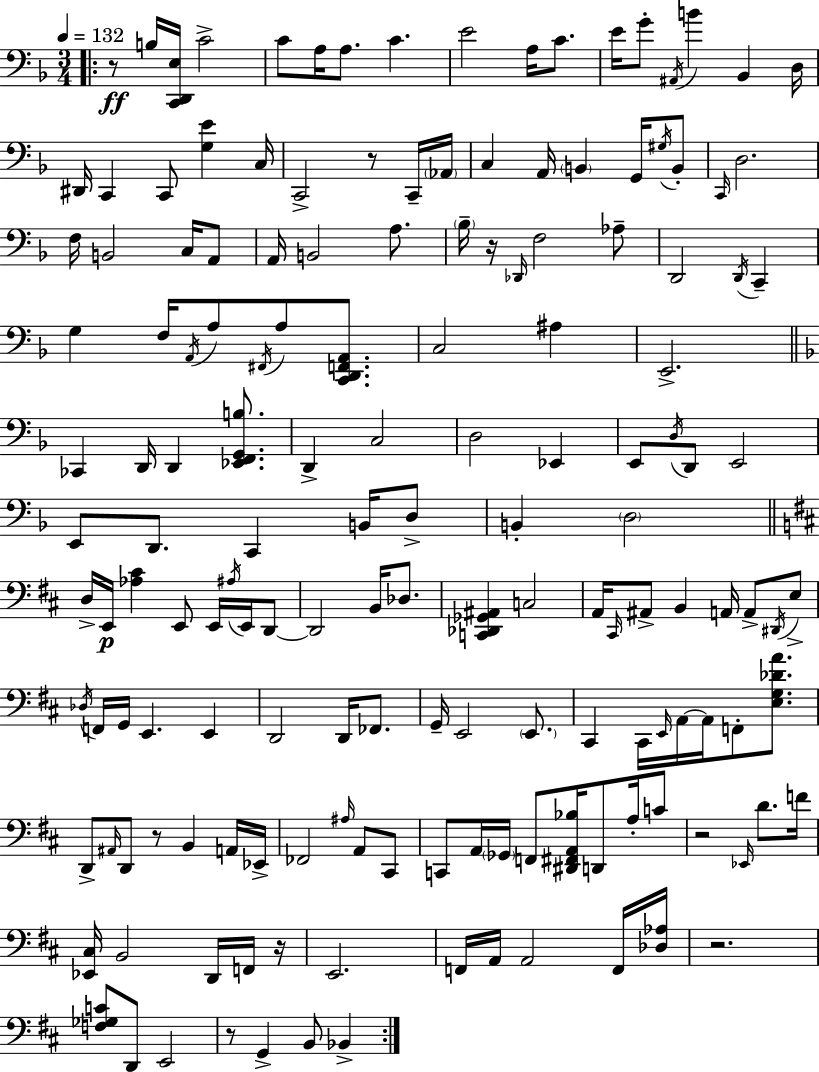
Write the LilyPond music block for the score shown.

{
  \clef bass
  \numericTimeSignature
  \time 3/4
  \key d \minor
  \tempo 4 = 132
  \repeat volta 2 { \bar ".|:" r8\ff b16 <c, d, e>16 c'2-> | c'8 a16 a8. c'4. | e'2 a16 c'8. | e'16 g'8-. \acciaccatura { ais,16 } b'4 bes,4 d16 | \break dis,16 c,4 c,8 <g e'>4 c16 | c,2-> r8 c,16-- \parenthesize aes,16 | c4 a,16 \parenthesize b,4 g,16 \acciaccatura { gis16 } b,8-. | \grace { c,16 } d2. | \break f16 b,2 c16 a,8 | a,16 b,2 a8. | \parenthesize bes16-- r16 \grace { des,16 } f2 aes8-- | d,2 \acciaccatura { d,16 } c,4-- | \break g4 f16 \acciaccatura { a,16 } a8 \acciaccatura { fis,16 } a8 <c, d, f, a,>8. | c2 ais4 | e,2.-> | \bar "||" \break \key f \major ces,4 d,16 d,4 <ees, f, g, b>8. | d,4-> c2 | d2 ees,4 | e,8 \acciaccatura { d16 } d,8 e,2 | \break e,8 d,8. c,4 b,16 d8-> | b,4-. \parenthesize d2 | \bar "||" \break \key b \minor d16-> e,16\p <aes cis'>4 e,8 e,16 \acciaccatura { ais16 } e,16 d,8~ | d,2 b,16 des8. | <c, des, ges, ais,>4 c2 | a,16 \grace { cis,16 } ais,8-> b,4 a,16 a,8-> \acciaccatura { dis,16 } e8-> | \break \acciaccatura { des16 } f,16 g,16 e,4. e,4 | d,2 d,16 fes,8. | g,16-- e,2 \parenthesize e,8. | cis,4 cis,16 \grace { e,16 } a,16~ a,16 f,8-. <e g des' a'>8. | \break d,8-> \grace { ais,16 } d,8 r8 b,4 a,16 ees,16-> | fes,2 \grace { ais16 } a,8 cis,8 | c,8 a,16 \parenthesize ges,16 f,8 <dis, fis, a, bes>16 d,8 a16-. c'8 | r2 \grace { ees,16 } d'8. f'16 | \break <ees, cis>16 b,2 d,16 f,16 r16 | e,2. | f,16 a,16 a,2 f,16 <des aes>16 | r2. | \break <f ges c'>8 d,8 e,2 | r8 g,4-> b,8 bes,4-> | }
}